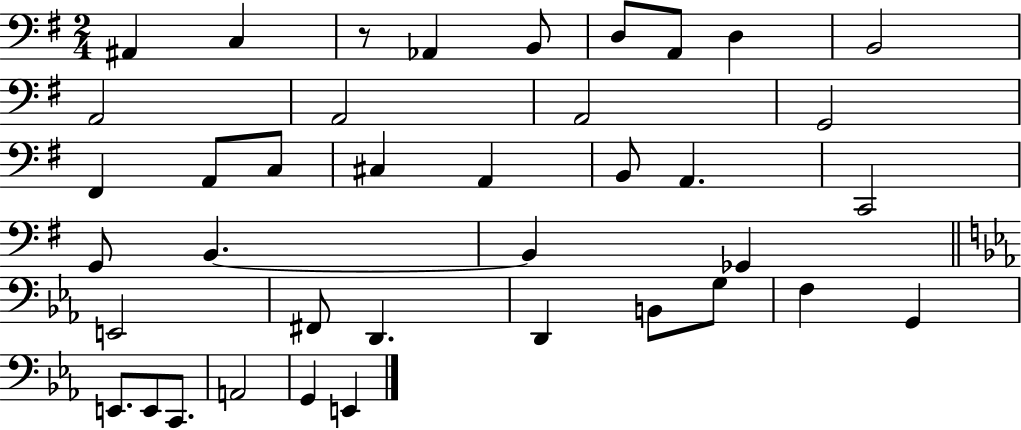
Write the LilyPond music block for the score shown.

{
  \clef bass
  \numericTimeSignature
  \time 2/4
  \key g \major
  ais,4 c4 | r8 aes,4 b,8 | d8 a,8 d4 | b,2 | \break a,2 | a,2 | a,2 | g,2 | \break fis,4 a,8 c8 | cis4 a,4 | b,8 a,4. | c,2 | \break g,8 b,4.~ | b,4 ges,4 | \bar "||" \break \key c \minor e,2 | fis,8 d,4. | d,4 b,8 g8 | f4 g,4 | \break e,8. e,8 c,8. | a,2 | g,4 e,4 | \bar "|."
}